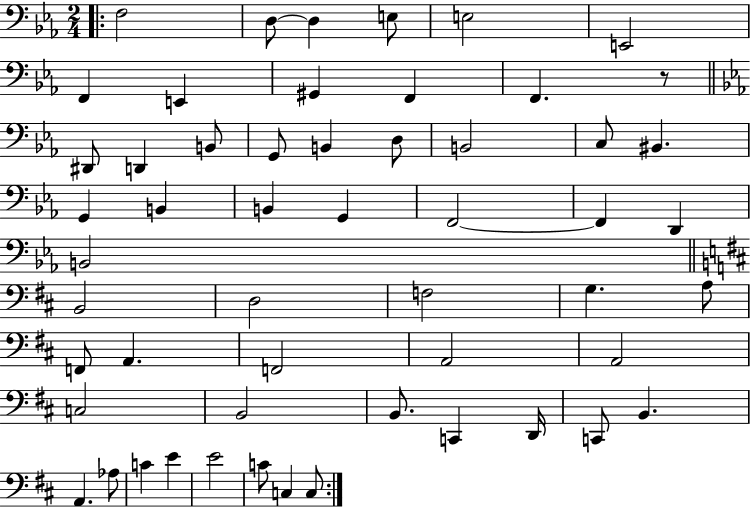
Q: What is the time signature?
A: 2/4